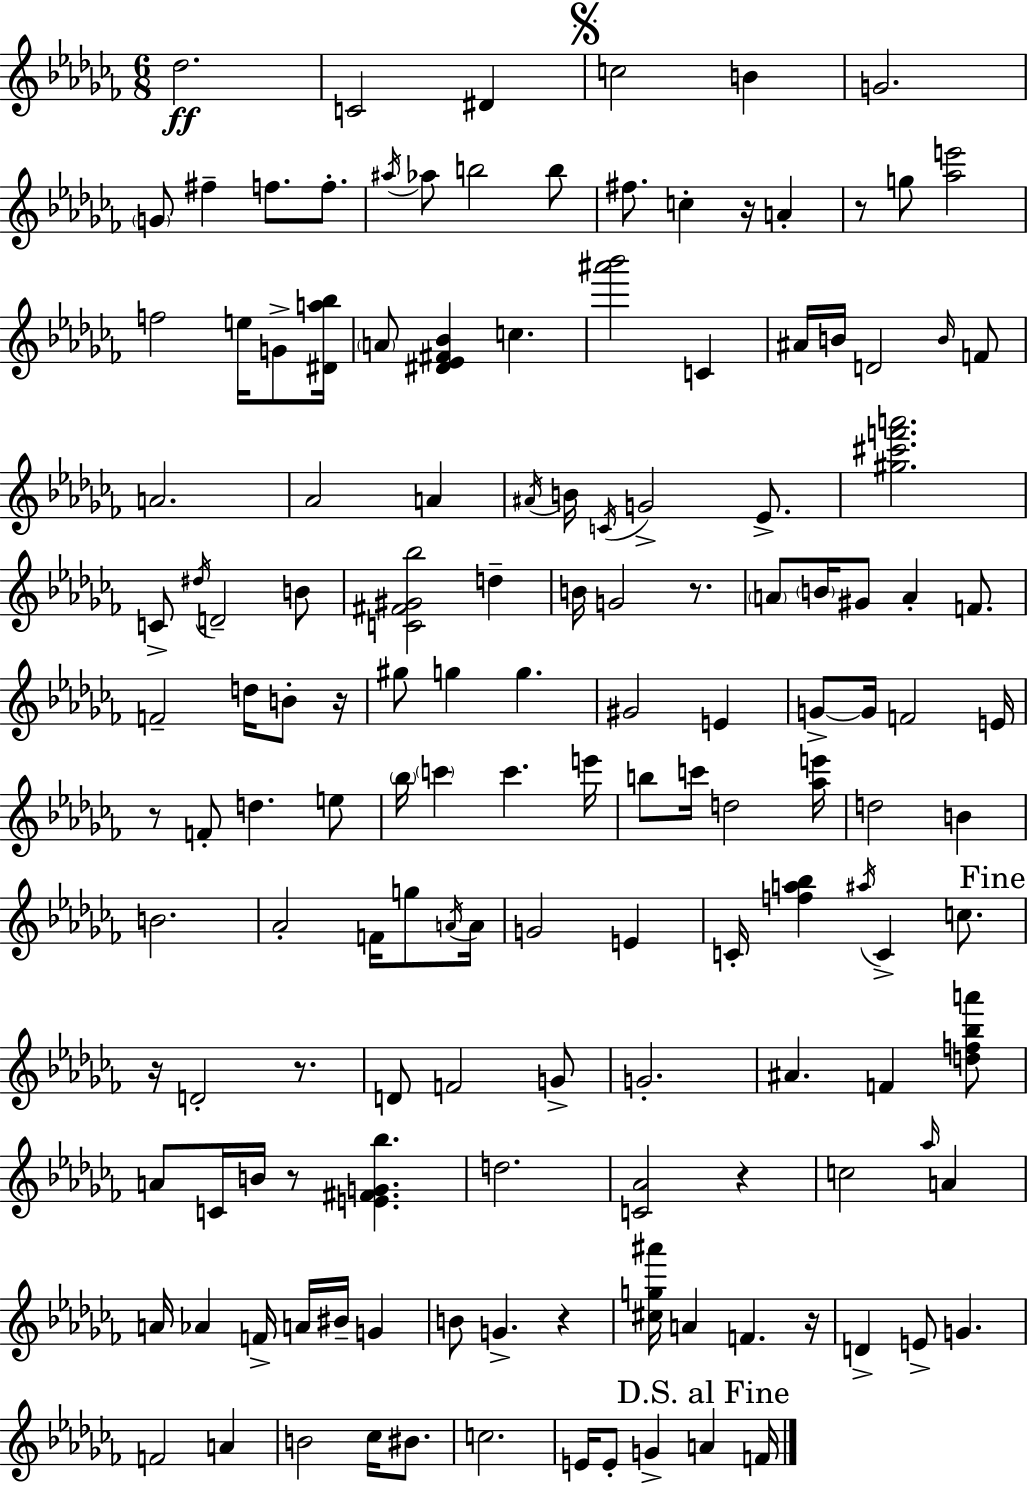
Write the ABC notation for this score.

X:1
T:
M:6/8
L:1/8
K:Abm
!ff!d6 | =C4 ^D2 !segno!| =c4 =B2 | =G6 |
=G !tenuto!^f2 =f3/2 .=f3/2 | {/^a/2} _a =b4 =b | ^f3/2 .=c2 z/2 .=A2 | z =g [a=e']4 |
=f4 =e/2 !accent!=G [^D=ab]/2 | =A [^DE^FB]2 =c3 | [^a'b']4 =C2 | ^A/2 =B/2 =D4 {=B/2} =F |
=A6 | A4 =A2 | {/^A/2} =B/2 {/=C/2} !accent!=G4 !accent!E3/2 | [^g^c'=f'=a']6 |
!accent!=C {/^d/2} !tenuto!=D4 =B | [=C^F^Gb]4 !tenuto!=d2 | =B/2 =G4 z3/2 | =A =B/2 ^G .=A2 =F3/2 |
!tenuto!=F4 =d/2 .=B z/2 | ^g =g2 =g3 | ^G4 =E2 | !accent!=G- =G/2 =F4 =E/2 |
z .=F =d3 =e | b/2 =c'2 =c'3 =e'/2 | =b =c'/2 =d4 [a=e']/2 | =d4 =B2 |
=B6 | .A4 =F/2 =g {/=A/2} =A/2 | =G4 =E2 | .=C/2 [=f=ab]2 {/^a/2} !accent!=C2 =c3/2 "^Fine"|
z/2 .=D4 z3/2 | =D =F4 !accent!=G | .=G6 | ^A3 =F2 [=d=fb=a'] |
=A =C/2 =B/2 z [=E^F=G_b]3 | =d6 | [=CA]4 z2 | =c4 {a/2} =A2 |
=A/2 _A2 !accent!=F/2 =A/2 !tenuto!^B/2 =G2 | =B !accent!=G3 z2 | [^c=g^a']/2 =A2 =F3 z/2 | !accent!=D2 !accent!=E =G3 |
=F4 =A2 | =B4 c/2 ^B3/2 | =c6 | =E/2 .=E !accent!=G2 =A2 =F/2 "^D.S. al Fine"|]